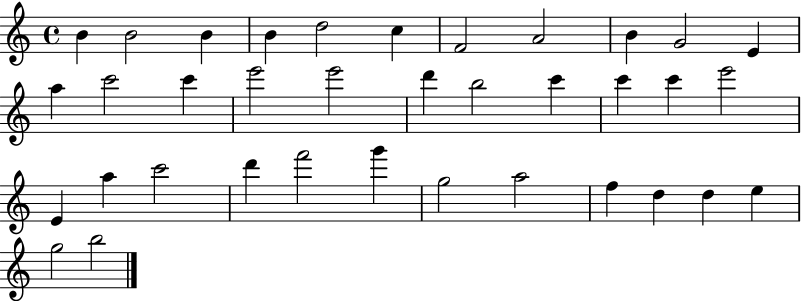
B4/q B4/h B4/q B4/q D5/h C5/q F4/h A4/h B4/q G4/h E4/q A5/q C6/h C6/q E6/h E6/h D6/q B5/h C6/q C6/q C6/q E6/h E4/q A5/q C6/h D6/q F6/h G6/q G5/h A5/h F5/q D5/q D5/q E5/q G5/h B5/h